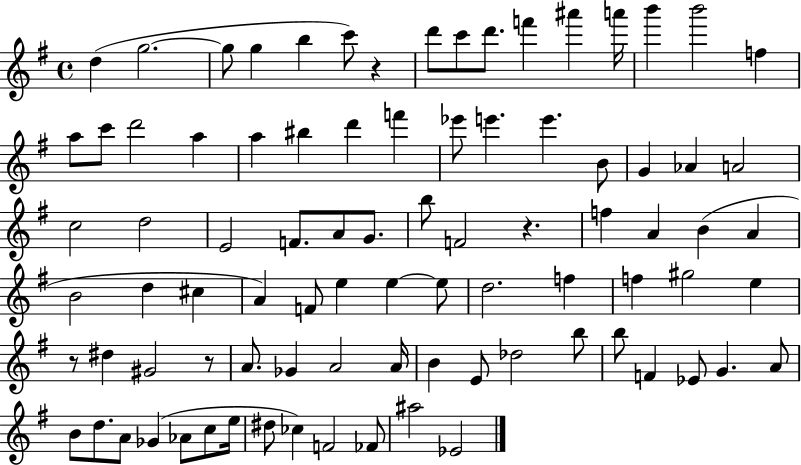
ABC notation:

X:1
T:
M:C
L:1/8
K:G
(d2 g6- | g g2 b2 c') z2 | d' c' d'3/2 =f'2 ^a'2 =a'/2 | b'2 b'4 =f2 |
a c' d'4 a2 | a2 ^b2 d'2 =f'2 | _e' =e'3 =e'3 B | G2 _A2 =A4 |
c4 d4 | E4 =F3/2 A G3/2 | b =F4 z3 | =f2 A2 (B2 A2 |
B4 d2 ^c2 | A2) =F e2 e2- e | d6 =f2 | =f2 ^g4 e2 |
z ^d2 ^G4 z | A3/2 _G2 A4 A/2 | B2 E _d4 b | b =F2 _E G3 A |
B d3/2 A (_G2 _A c e/2 | ^d _c2) =F4 _F | ^a4 _E4 |]